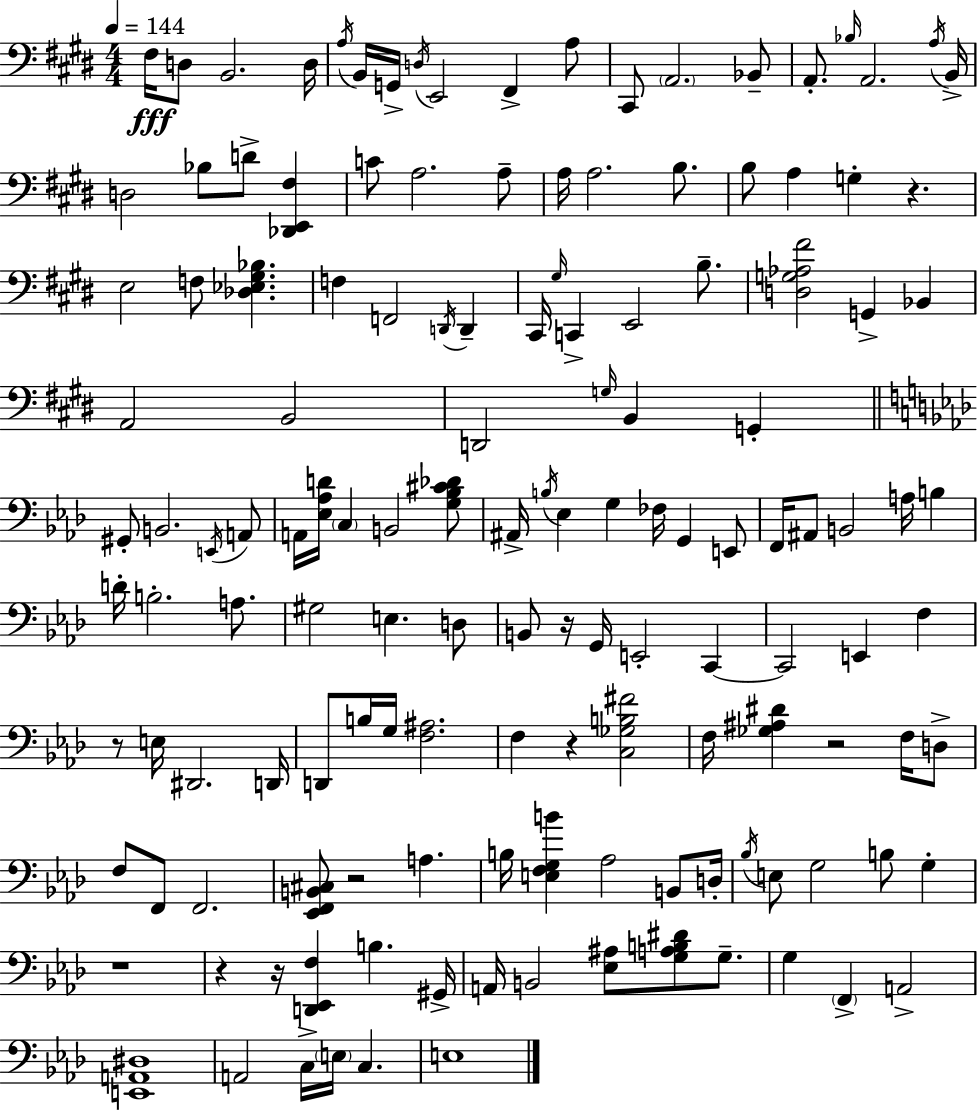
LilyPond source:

{
  \clef bass
  \numericTimeSignature
  \time 4/4
  \key e \major
  \tempo 4 = 144
  fis16\fff d8 b,2. d16 | \acciaccatura { a16 } b,16 g,16-> \acciaccatura { d16 } e,2 fis,4-> a8 | cis,8 \parenthesize a,2. bes,8-- | a,8.-. \grace { bes16 } a,2. \acciaccatura { a16 } b,16-> | \break d2 bes8 d'8-> <des, e, fis>4 | c'8 a2. a8-- | a16 a2. b8. | b8 a4 g4-. r4. | \break e2 f8 <des ees gis bes>4. | f4 f,2 \acciaccatura { d,16 } d,4-- | cis,16 \grace { gis16 } c,4-> e,2 b8.-- | <d g aes fis'>2 g,4-> bes,4 | \break a,2 b,2 | d,2 \grace { g16 } b,4 g,4-. | \bar "||" \break \key aes \major gis,8-. b,2. \acciaccatura { e,16 } a,8 | a,16 <ees aes d'>16 \parenthesize c4 b,2 <g bes cis' des'>8 | ais,16-> \acciaccatura { b16 } ees4 g4 fes16 g,4 e,8 | f,16 ais,8 b,2 a16 b4 | \break d'16-. b2.-. a8. | gis2 e4. d8 | b,8 r16 g,16 e,2-. c,4~ | c,2 e,4 f4 | \break r8 e16 dis,2. d,16 | d,8 b16 g16 <f ais>2. | f4 r4 <c ges b fis'>2 | f16 <ges ais dis'>4 r2 f16 d8-> | \break f8 f,8 f,2. | <ees, f, b, cis>8 r2 a4. | b16 <e f g b'>4 aes2 b,8 d16-. | \acciaccatura { bes16 } e8 g2 b8 g4-. | \break r1 | r4 r16 <d, ees, f>4 b4. gis,16-> | a,16 b,2 <ees ais>8 <g a b dis'>8 g8.-- | g4 \parenthesize f,4-> a,2-> | \break <e, a, dis>1 | a,2 c16-> \parenthesize e16 c4. | e1 | \bar "|."
}